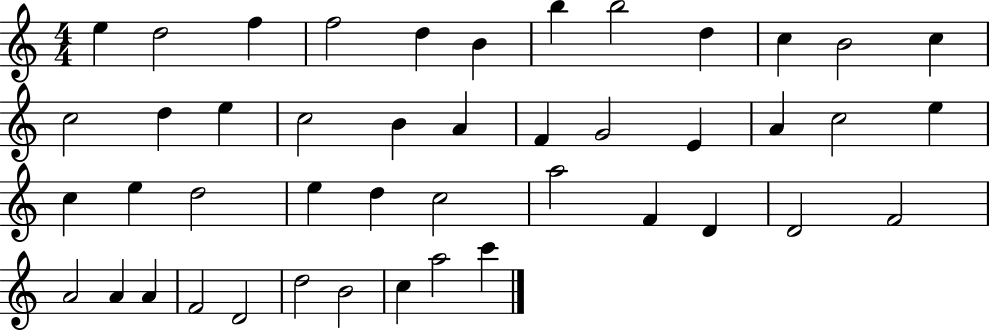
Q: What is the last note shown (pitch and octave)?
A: C6